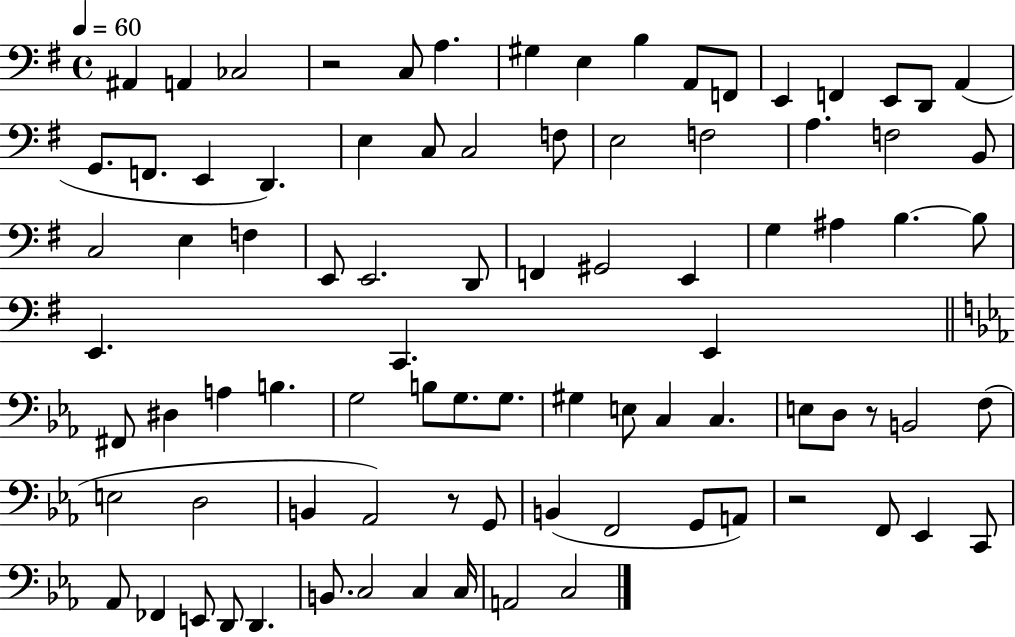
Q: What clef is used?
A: bass